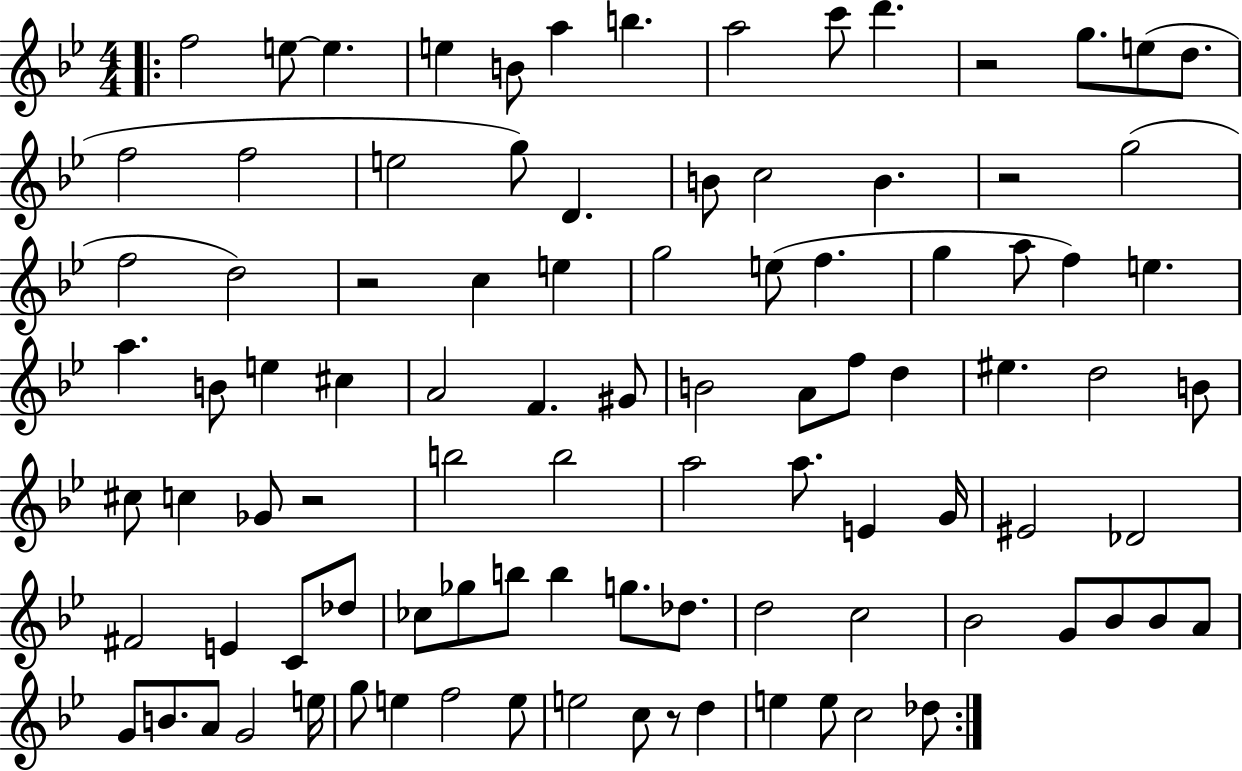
{
  \clef treble
  \numericTimeSignature
  \time 4/4
  \key bes \major
  \repeat volta 2 { \bar ".|:" f''2 e''8~ e''4. | e''4 b'8 a''4 b''4. | a''2 c'''8 d'''4. | r2 g''8. e''8( d''8. | \break f''2 f''2 | e''2 g''8) d'4. | b'8 c''2 b'4. | r2 g''2( | \break f''2 d''2) | r2 c''4 e''4 | g''2 e''8( f''4. | g''4 a''8 f''4) e''4. | \break a''4. b'8 e''4 cis''4 | a'2 f'4. gis'8 | b'2 a'8 f''8 d''4 | eis''4. d''2 b'8 | \break cis''8 c''4 ges'8 r2 | b''2 b''2 | a''2 a''8. e'4 g'16 | eis'2 des'2 | \break fis'2 e'4 c'8 des''8 | ces''8 ges''8 b''8 b''4 g''8. des''8. | d''2 c''2 | bes'2 g'8 bes'8 bes'8 a'8 | \break g'8 b'8. a'8 g'2 e''16 | g''8 e''4 f''2 e''8 | e''2 c''8 r8 d''4 | e''4 e''8 c''2 des''8 | \break }
}